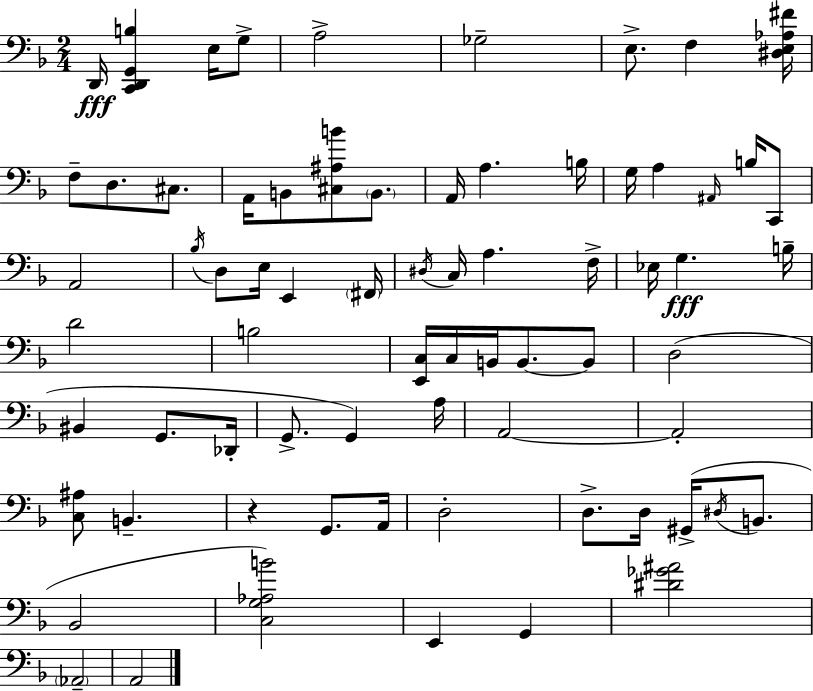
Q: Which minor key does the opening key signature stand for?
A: D minor